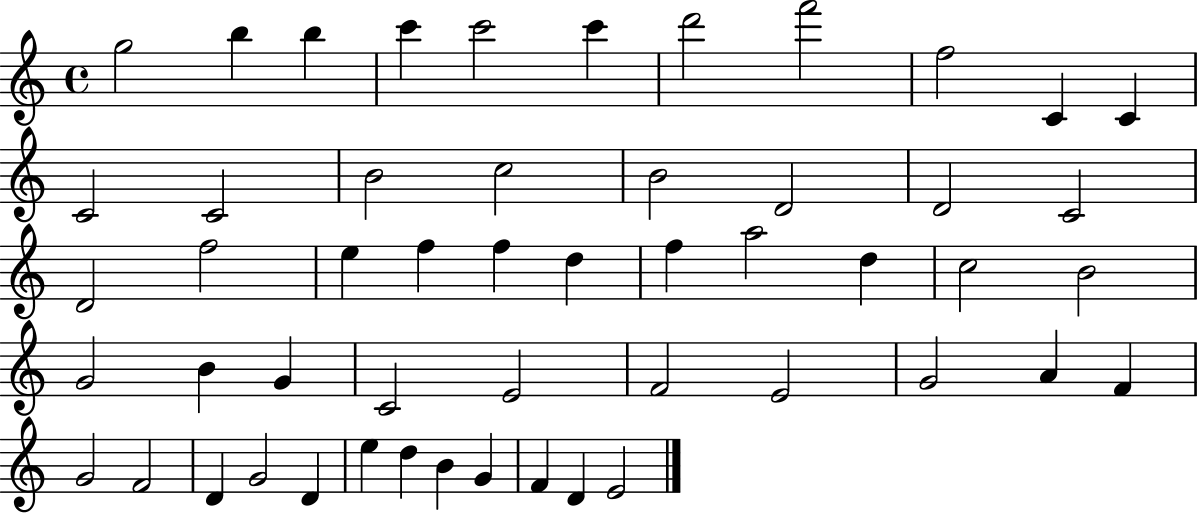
X:1
T:
M:C
L:1/8
K:C
g4 b2 b2 | c'2 c'4 c'2 | d'4 f'4 | f4 C2 C2 |
C4 C4 | B4 c4 | B4 D4 | D4 C4 |
D4 f4 | e2 f2 f2 d2 | f2 a4 d2 | c4 B4 |
G4 B2 G2 | C4 E4 | F4 E4 | G4 A2 F2 |
G4 F4 | D2 G4 D2 | e2 d2 B2 G2 | F2 D2 E4 |]